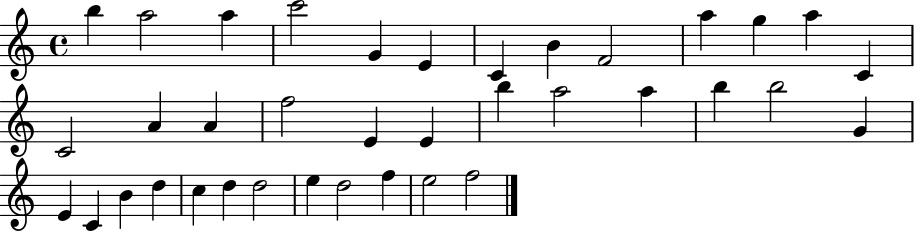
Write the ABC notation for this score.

X:1
T:
M:C
L:1/8
K:C
b2 a4 a2 | c'4 G2 E2 | C2 B2 F4 | a2 g2 a2 C2 |
C4 A2 A2 | f4 E2 E2 | b2 a4 a2 | b2 b4 G2 |
E2 C2 B2 d2 | c2 d2 d4 | e2 d4 f2 | e4 f4 |]